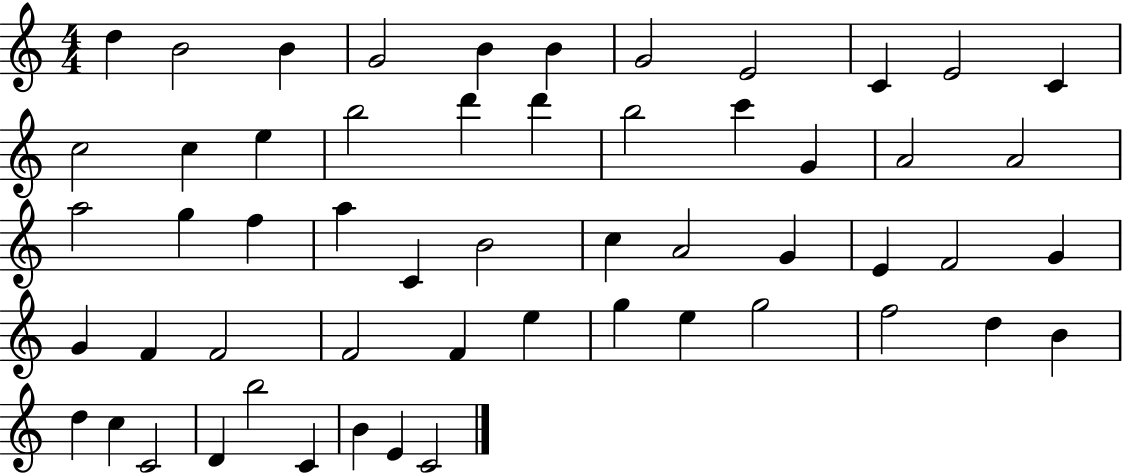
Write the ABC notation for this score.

X:1
T:
M:4/4
L:1/8
K:C
d2 B4 B2 | G4 B2 B2 | G4 E4 | C2 E4 C2 |
c4 c2 e2 | b4 d'2 d'2 | b4 c'2 G2 | A4 A4 |
a4 g2 f2 | a2 C2 B4 | c2 A4 G2 | E2 F4 G2 |
G2 F2 F4 | F4 F2 e2 | g2 e2 g4 | f4 d2 B2 |
d2 c2 C4 | D2 b4 C2 | B2 E2 C4 |]